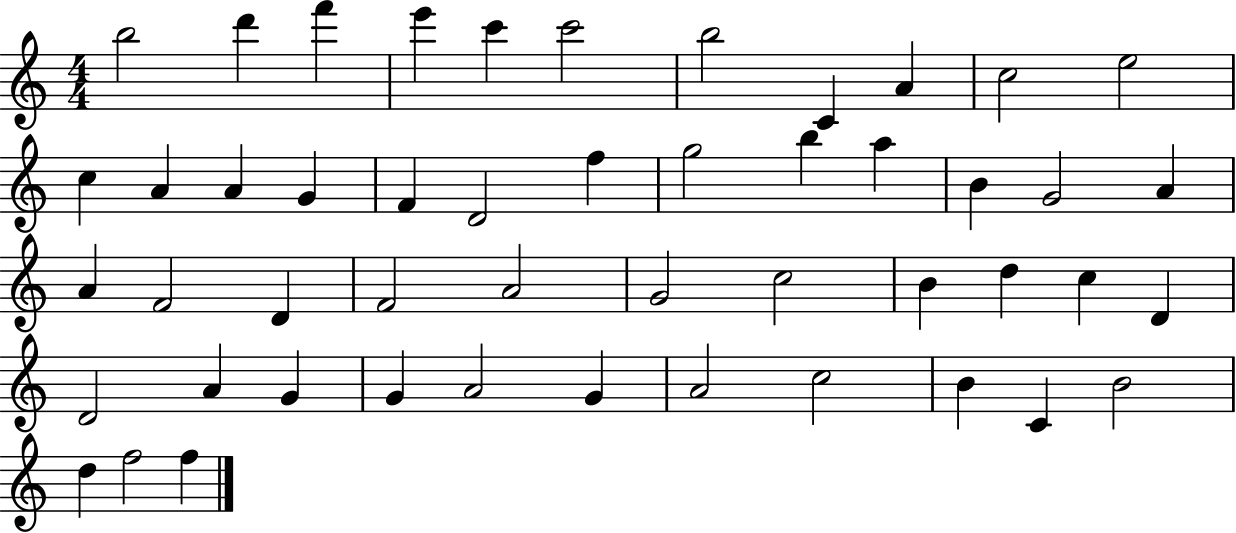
{
  \clef treble
  \numericTimeSignature
  \time 4/4
  \key c \major
  b''2 d'''4 f'''4 | e'''4 c'''4 c'''2 | b''2 c'4 a'4 | c''2 e''2 | \break c''4 a'4 a'4 g'4 | f'4 d'2 f''4 | g''2 b''4 a''4 | b'4 g'2 a'4 | \break a'4 f'2 d'4 | f'2 a'2 | g'2 c''2 | b'4 d''4 c''4 d'4 | \break d'2 a'4 g'4 | g'4 a'2 g'4 | a'2 c''2 | b'4 c'4 b'2 | \break d''4 f''2 f''4 | \bar "|."
}